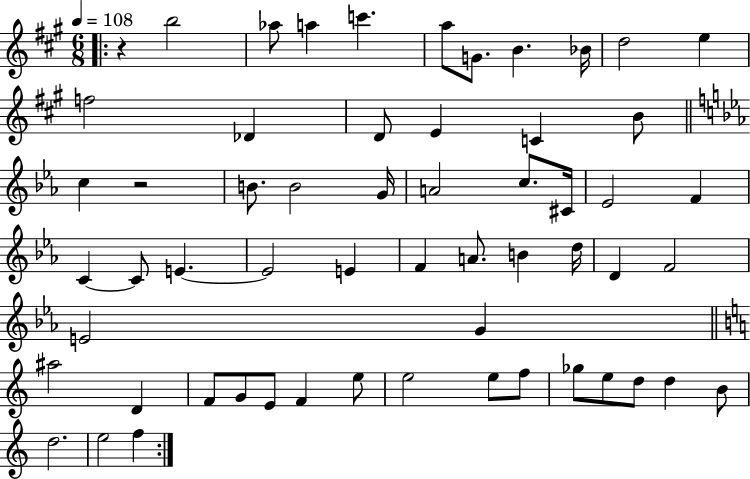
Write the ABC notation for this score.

X:1
T:
M:6/8
L:1/8
Q:1/4=108
K:A
|: z2 b4 | _a =a2 =c'3 | a =G3/2 B3 _B/2 | d4 e2 |
=f4 _D2 | D E2 =C2 B ||
K:Eb
c2 z4 | =B3/2 =B4 G/2 | =A4 c3/2 ^C/2 | E4 F2 |
C2- C =E3- | =E4 =E2 | F2 =A3/2 =B2 d/2 | D2 F4 |
=E4 G2 ||
K:C
^a4 D2 | F G E F2 e | e4 e f | _g e d d2 B |
d6 | e4 f2 :|